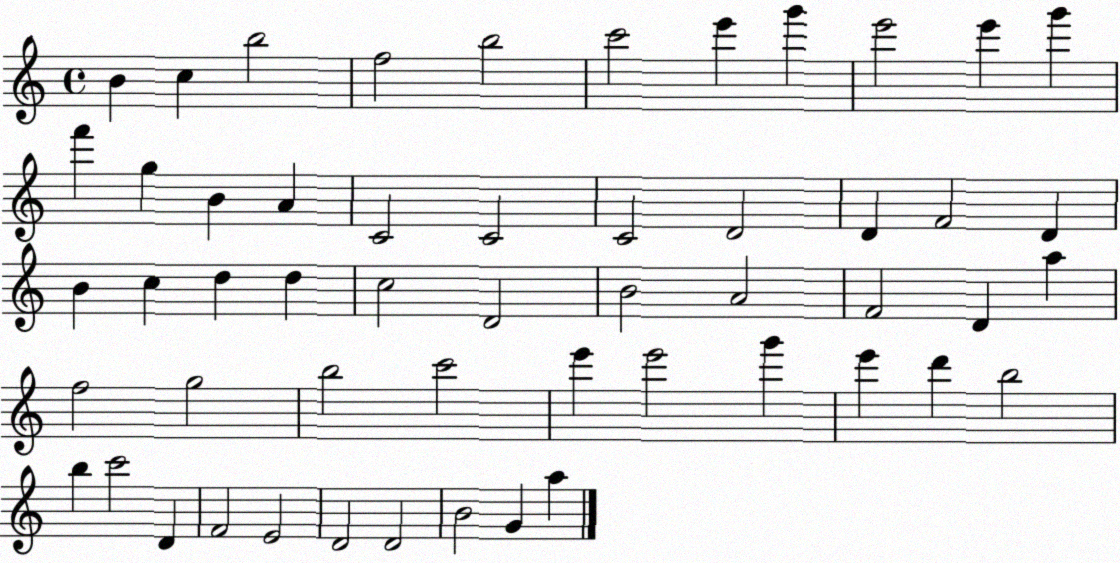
X:1
T:
M:C
L:1/8
K:C
B2 c2 b4 | f4 b4 | c'4 e'2 g'2 | e'4 e'2 g'2 |
f'2 g2 B2 A2 | C4 C4 | C4 D4 | D2 F4 D2 |
B2 c2 d2 d2 | c4 D4 | B4 A4 | F4 D2 a2 |
f4 g4 | b4 c'4 | e'2 e'4 g'2 | e'2 d'2 b4 |
b2 c'4 D2 | F4 E4 | D4 D4 | B4 G2 a2 |]